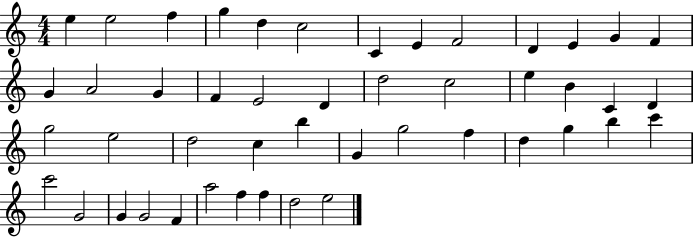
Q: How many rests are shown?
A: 0